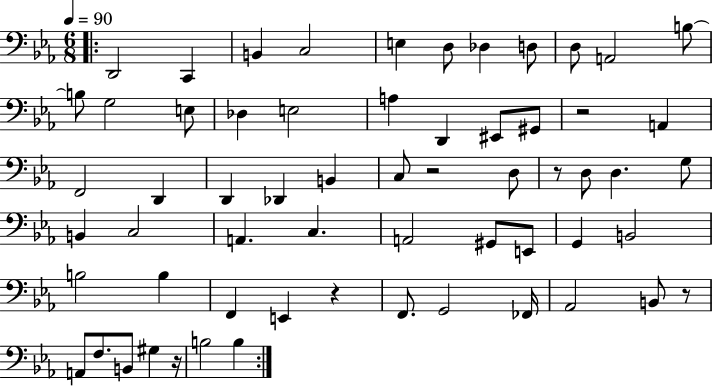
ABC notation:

X:1
T:
M:6/8
L:1/8
Q:1/4=90
K:Eb clef=bass
|: D,,4 C,,2 | =B,,2 C,4 | =E,2 D, _D,2 =D, | D, =A,,4 =B,- |
=B, G,4 =E, | _D,2 =E,4 | =A,2 D,,2 ^E,, ^G,, | z4 =A,,2 |
F,,4 D,,2 | D,,2 _D,,2 =B,,2 | C, z4 D, | z D, D,3 G, |
=B,,2 C,4 | =A,,3 C,3 | =A,,4 ^G,, =E,, | G,,2 =B,,4 |
=B,4 =B,2 | F,,2 =E,,2 z2 | F,,3/2 G,,4 _F,,/2 | A,,4 =B,, z |
=A,, F,3/2 =B,, ^G,2 z/2 | =B,4 =B,2 :|